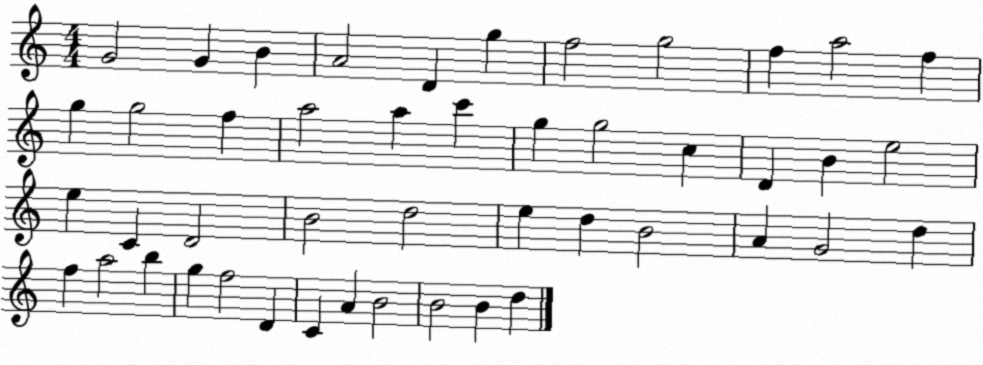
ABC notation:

X:1
T:
M:4/4
L:1/8
K:C
G4 G2 B2 | A4 D2 g2 | f4 g4 | f2 a4 f2 |
g2 g4 f2 | a4 a2 c'2 | g2 g4 c2 | D2 B2 e4 |
e2 C2 D4 | B4 d4 | e2 d2 B4 | A2 G4 d2 |
f2 a4 b2 | g2 f4 D2 | C2 A2 B4 | B4 B2 d2 |]